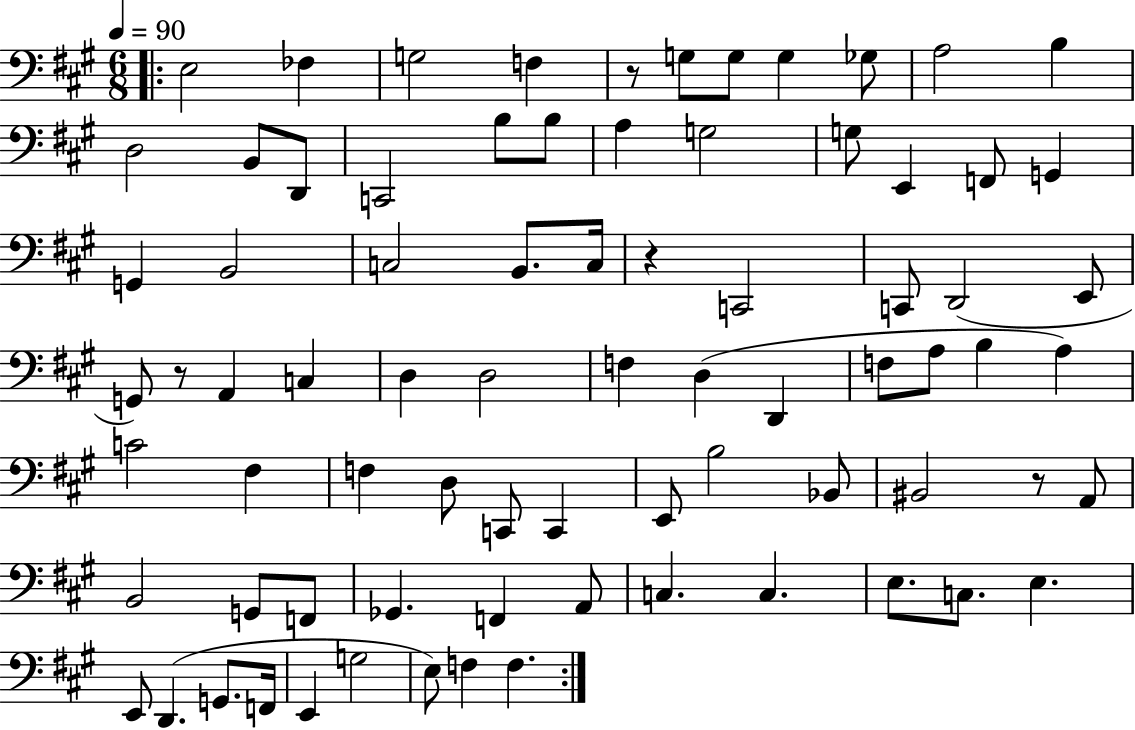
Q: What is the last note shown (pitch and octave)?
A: F3